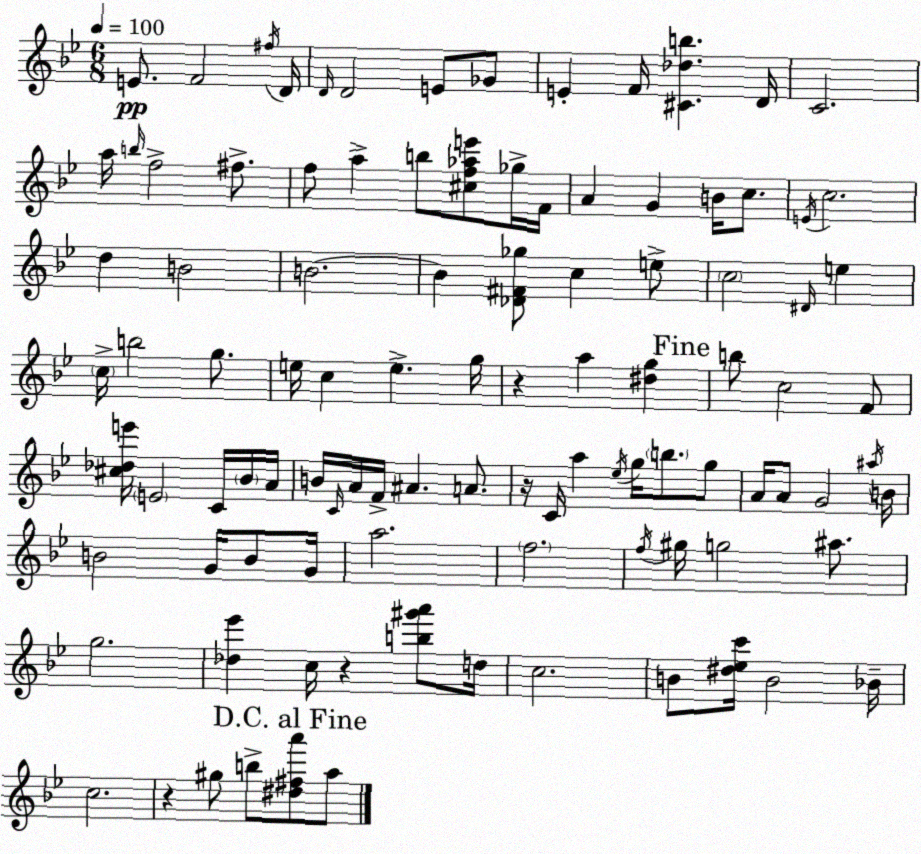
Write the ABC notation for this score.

X:1
T:
M:6/8
L:1/8
Q:1/4=100
K:Gm
!pp!=E3/2 F4 {/^f/2} D/2 | {D/2} D4 =E _G | .=E2 F/2 [^C_d=b]3 =D/2 | C6 |
a/2 {=b/2} !accent!f4 !accent!^f3/2 | f !accent!a2 =b [^cf_a=e'] !accent!_g/2 F/2 | A2 G2 =B/2 c3/2 | {/=E/2} c6 |
d2 =B4 | =B6- | =B2 [_D^F_g] c2 !accent!=e | c4 {^D/2} =e2 |
!accent!c/2 =b4 g3/2 | =e/2 c2 !accent!=e3 g/2 | z2 a2 [^dg]2 "^Fine"| =b c4 F |
[^c_d=e']/2 =E4 =C/2 B/2 A/2 | =B/2 {C/2} A/2 !accent!F/2 ^A3 =A3/2 | z/2 C/2 a2 {/e/2} g/2 =b3/2 g | A/2 A G4 {/^a/2} =B/2 |
=B4 G/2 =B G/2 | a6 | f6 | {/f/2} ^g/2 =g4 ^a3/2 |
g6 | [_de']2 c/2 z2 [=b^g'a'] =d/2 | c6 | =B [^dec']/2 =B4 !tenuto!_B/2 |
c6 | z2 ^g !accent!=b [^d^fa'] a "^D.C. al Fine"|]